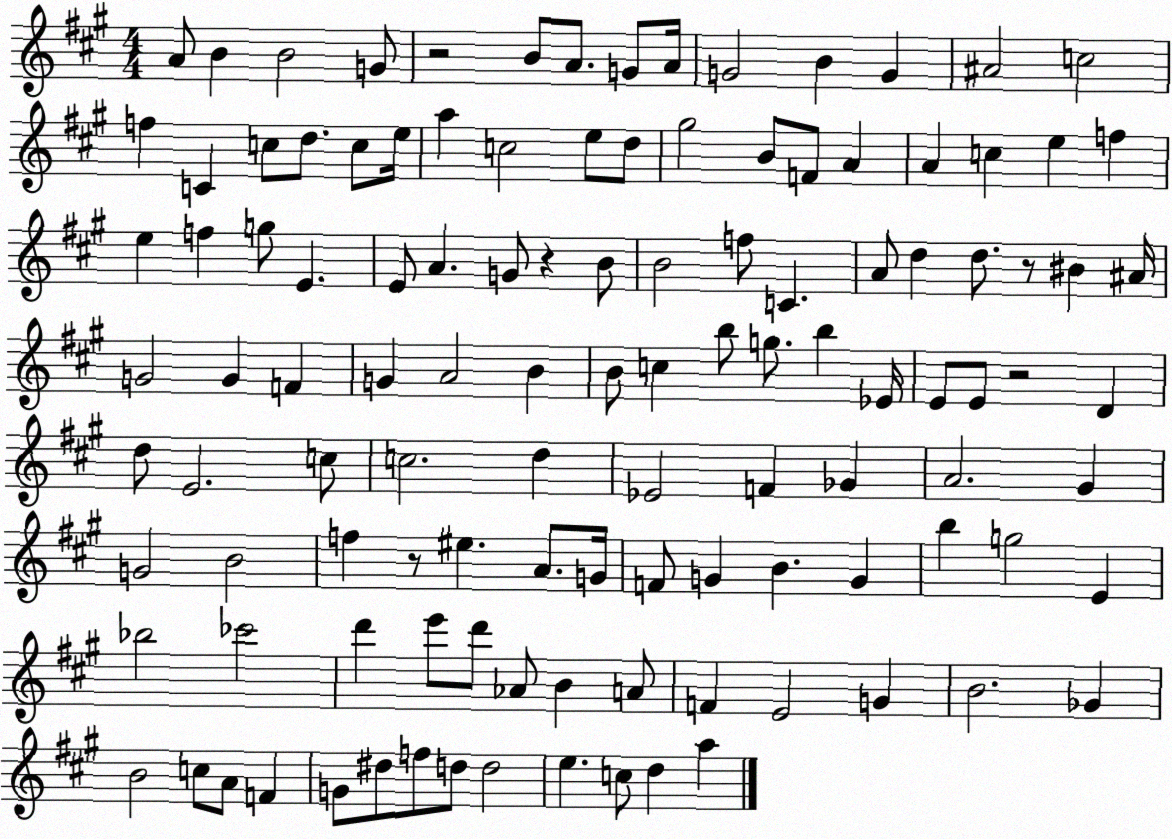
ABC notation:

X:1
T:
M:4/4
L:1/8
K:A
A B2 B4 =G | z4 B A3/2 =G A/2 | =G4 B2 =G2 | ^A4 =c4 |
=f2 =C2 =c d3/2 =c e/2 | a2 =c4 e d | g4 B =F A2 | A2 =c2 e2 =f2 |
e2 =f2 =g E3 | E A3 =G z2 B | B4 =f =C3 | A d2 d3/2 z ^B2 ^A/2 |
=G4 =G2 =F2 | =G2 A4 B2 | B =c2 b =g3/2 b2 _E/2 | E E z4 D2 |
d E6 =c | =c6 d2 | _E4 =F2 _G2 | A6 G2 |
=G4 B4 | =f2 z ^e3 A3/2 =G/2 | =F =G2 B3 =G2 | b2 =g4 E2 |
_b4 _c'4 | d'2 e' d' _A B2 =A | =F2 E4 =G2 | B6 _G2 |
B4 =c A =F2 | =G ^d =f =d =d4 | e3 =c d2 a2 |]